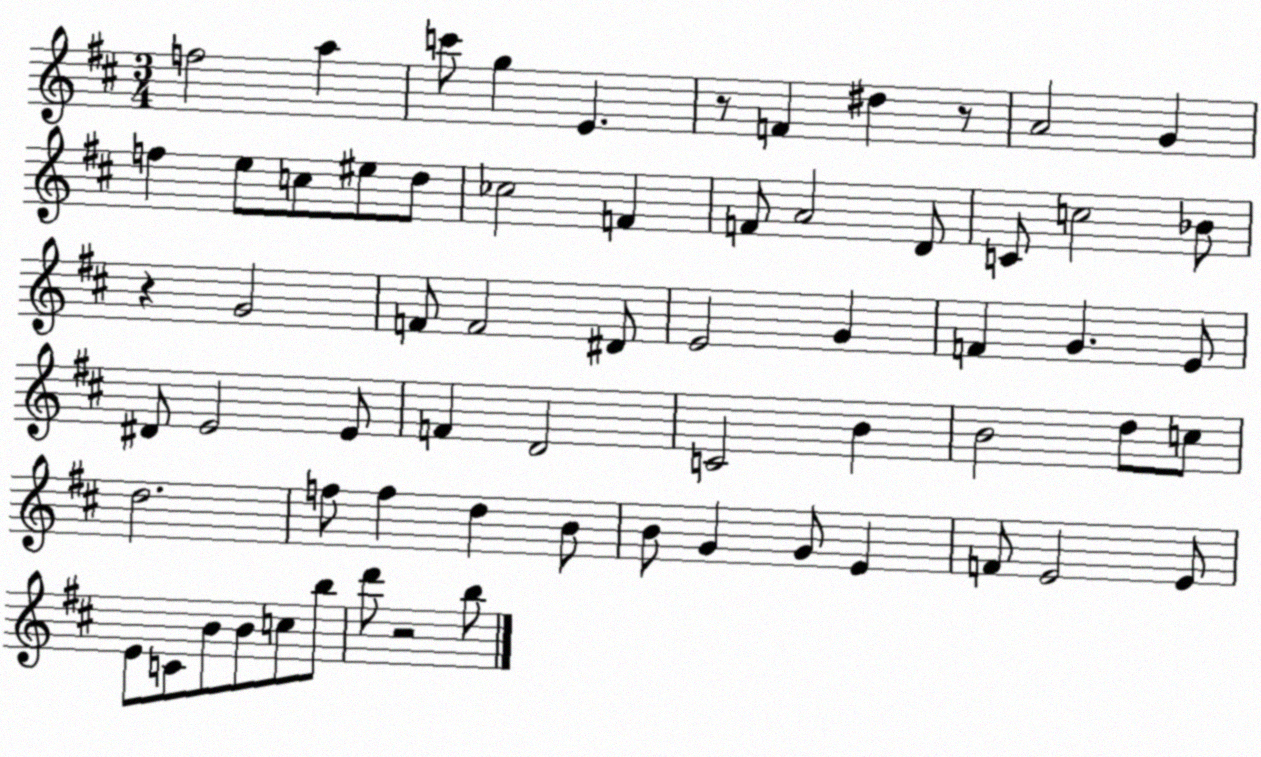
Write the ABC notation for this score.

X:1
T:
M:3/4
L:1/8
K:D
=f4 a2 | =c' g2 E3 | z =F2 ^d2 z | A4 G2 |
=f2 e =c ^e d | _c4 =F2 | =F A4 D | =C =c4 _B |
z2 G4 | =F =F4 ^D | E4 G2 | =F2 G3 E |
^D E4 E | =F2 D4 | =C4 B2 | B4 d =c |
d6 | =f =f2 d2 B | B G2 G E2 | =F E4 E |
E =C B B =c b | d' z4 b |]